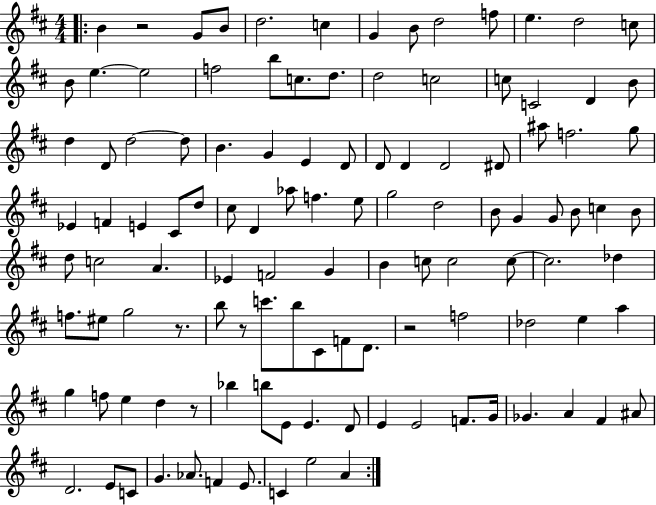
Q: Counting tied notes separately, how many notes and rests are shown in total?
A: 115